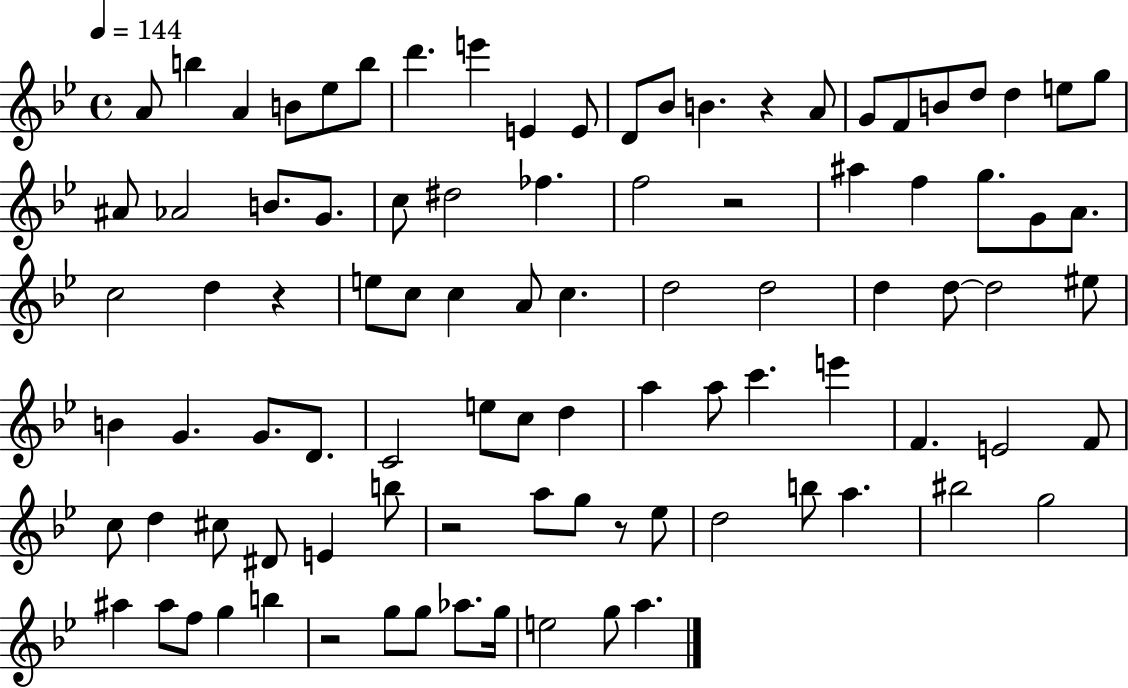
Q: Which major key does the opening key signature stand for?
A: Bb major